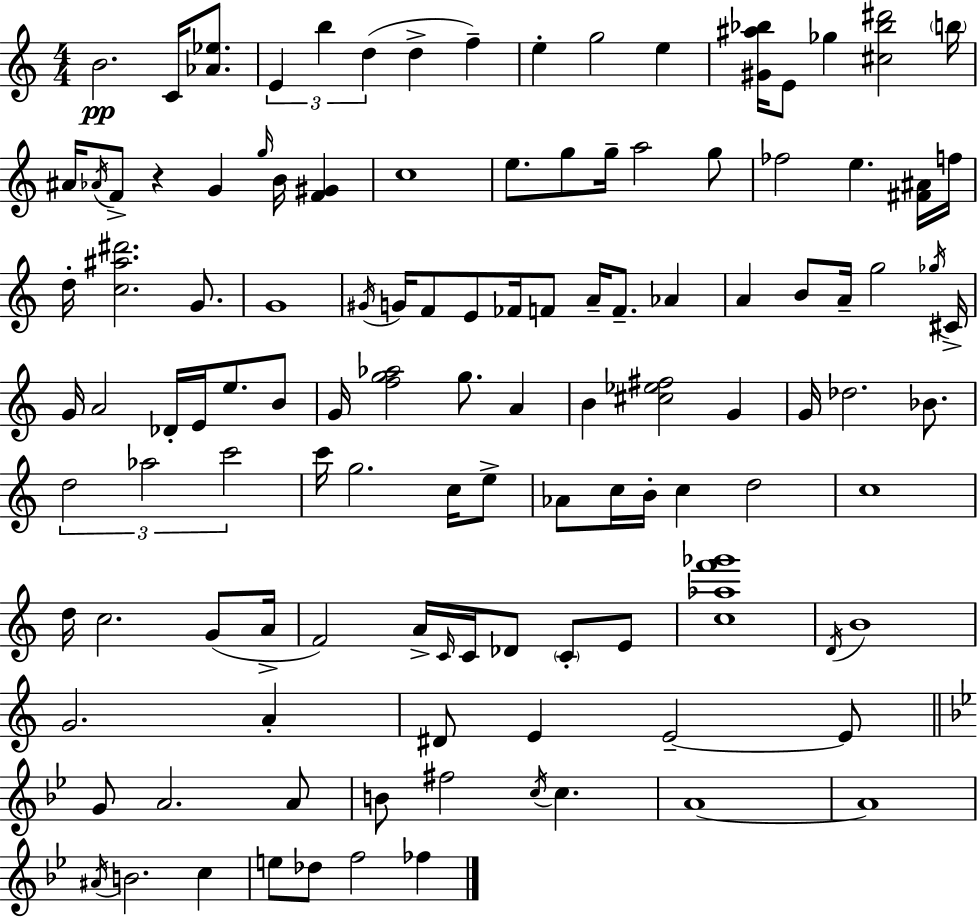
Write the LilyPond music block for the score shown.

{
  \clef treble
  \numericTimeSignature
  \time 4/4
  \key a \minor
  b'2.\pp c'16 <aes' ees''>8. | \tuplet 3/2 { e'4 b''4 d''4( } d''4-> f''4--) | e''4-. g''2 e''4 | <gis' ais'' bes''>16 e'8 ges''4 <cis'' bes'' dis'''>2 \parenthesize b''16 | \break ais'16 \acciaccatura { aes'16 } f'8-> r4 g'4 \grace { g''16 } b'16 <f' gis'>4 | c''1 | e''8. g''8 g''16-- a''2 g''8 | fes''2 e''4. <fis' ais'>16 f''16 | \break d''16-. <c'' ais'' dis'''>2. g'8. | g'1 | \acciaccatura { gis'16 } g'16 f'8 e'8 fes'16 f'8 a'16-- f'8.-- aes'4 | a'4 b'8 a'16-- g''2 \acciaccatura { ges''16 } cis'16-> | \break g'16 a'2 des'16-. e'16 e''8. b'8 | g'16 <f'' g'' aes''>2 g''8. a'4 | b'4 <cis'' ees'' fis''>2 g'4 | g'16 des''2. bes'8. | \break \tuplet 3/2 { d''2 aes''2 c'''2 } | c'''16 g''2. c''16 e''8-> | aes'8 c''16 b'16-. c''4 d''2 | c''1 | \break d''16 c''2. g'8( a'16-> | f'2) a'16-> \grace { c'16 } c'16 des'8 \parenthesize c'8-. e'8 | <c'' aes'' f''' ges'''>1 | \acciaccatura { d'16 } b'1 | \break g'2. a'4-. | dis'8 e'4 e'2--~ e'8 | \bar "||" \break \key g \minor g'8 a'2. a'8 | b'8 fis''2 \acciaccatura { c''16 } c''4. | a'1~ | a'1 | \break \acciaccatura { ais'16 } b'2. c''4 | e''8 des''8 f''2 fes''4 | \bar "|."
}